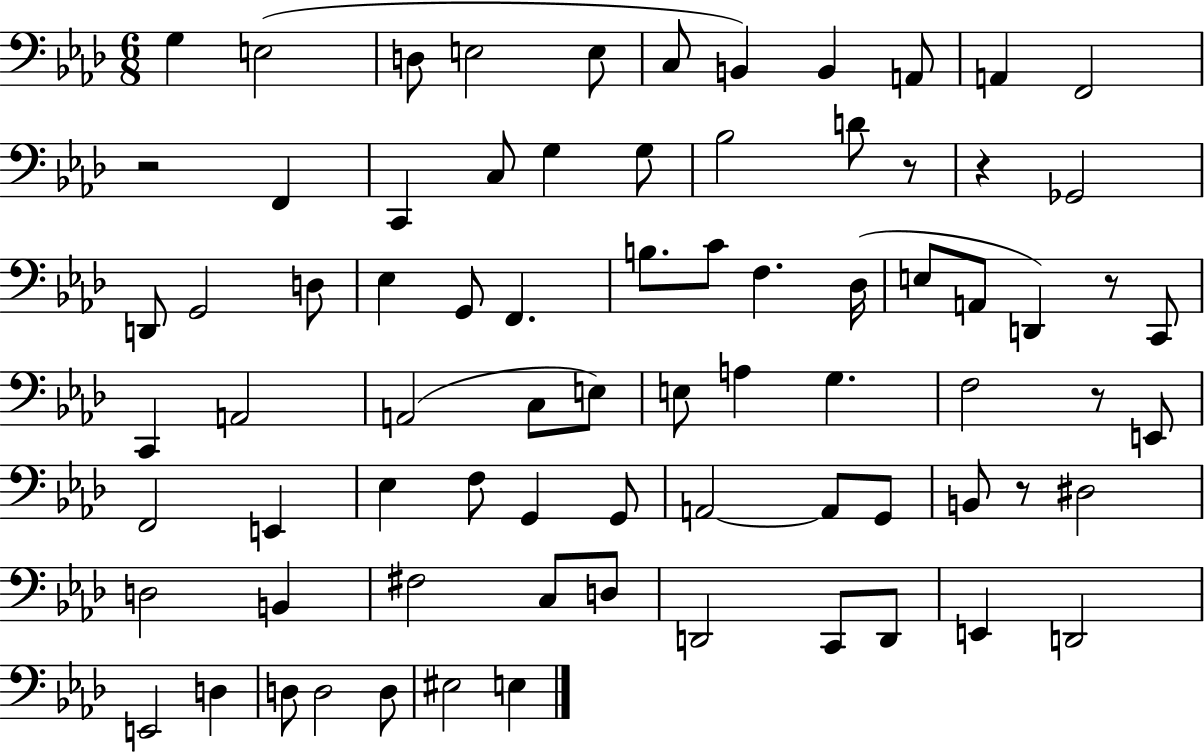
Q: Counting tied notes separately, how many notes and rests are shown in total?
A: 77